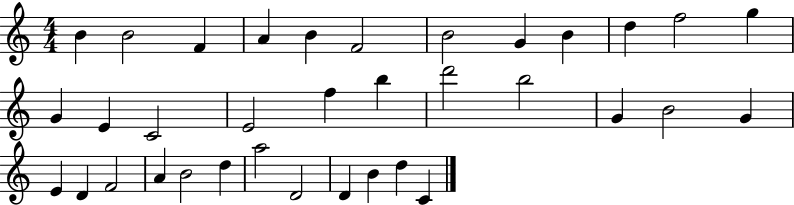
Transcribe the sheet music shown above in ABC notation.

X:1
T:
M:4/4
L:1/8
K:C
B2 B4 F2 | A2 B2 F4 | B4 G2 B2 | d2 f4 g2 |
G2 E2 C4 | E4 f2 b2 | d'4 b4 | G2 B4 G2 |
E2 D2 F4 | A2 B4 d2 | a4 D4 | D2 B2 d2 C2 |]